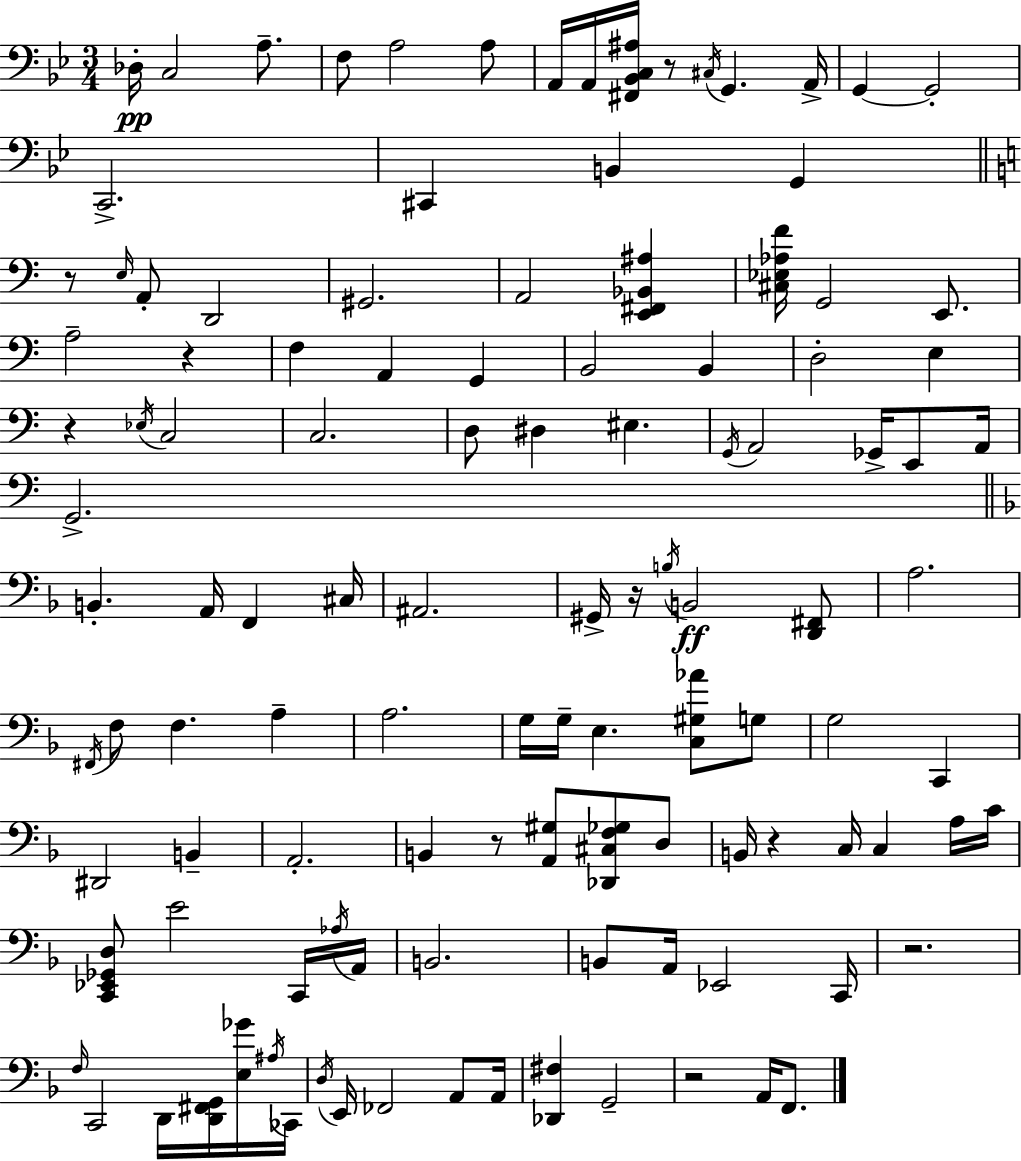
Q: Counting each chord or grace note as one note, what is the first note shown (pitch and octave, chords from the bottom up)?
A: Db3